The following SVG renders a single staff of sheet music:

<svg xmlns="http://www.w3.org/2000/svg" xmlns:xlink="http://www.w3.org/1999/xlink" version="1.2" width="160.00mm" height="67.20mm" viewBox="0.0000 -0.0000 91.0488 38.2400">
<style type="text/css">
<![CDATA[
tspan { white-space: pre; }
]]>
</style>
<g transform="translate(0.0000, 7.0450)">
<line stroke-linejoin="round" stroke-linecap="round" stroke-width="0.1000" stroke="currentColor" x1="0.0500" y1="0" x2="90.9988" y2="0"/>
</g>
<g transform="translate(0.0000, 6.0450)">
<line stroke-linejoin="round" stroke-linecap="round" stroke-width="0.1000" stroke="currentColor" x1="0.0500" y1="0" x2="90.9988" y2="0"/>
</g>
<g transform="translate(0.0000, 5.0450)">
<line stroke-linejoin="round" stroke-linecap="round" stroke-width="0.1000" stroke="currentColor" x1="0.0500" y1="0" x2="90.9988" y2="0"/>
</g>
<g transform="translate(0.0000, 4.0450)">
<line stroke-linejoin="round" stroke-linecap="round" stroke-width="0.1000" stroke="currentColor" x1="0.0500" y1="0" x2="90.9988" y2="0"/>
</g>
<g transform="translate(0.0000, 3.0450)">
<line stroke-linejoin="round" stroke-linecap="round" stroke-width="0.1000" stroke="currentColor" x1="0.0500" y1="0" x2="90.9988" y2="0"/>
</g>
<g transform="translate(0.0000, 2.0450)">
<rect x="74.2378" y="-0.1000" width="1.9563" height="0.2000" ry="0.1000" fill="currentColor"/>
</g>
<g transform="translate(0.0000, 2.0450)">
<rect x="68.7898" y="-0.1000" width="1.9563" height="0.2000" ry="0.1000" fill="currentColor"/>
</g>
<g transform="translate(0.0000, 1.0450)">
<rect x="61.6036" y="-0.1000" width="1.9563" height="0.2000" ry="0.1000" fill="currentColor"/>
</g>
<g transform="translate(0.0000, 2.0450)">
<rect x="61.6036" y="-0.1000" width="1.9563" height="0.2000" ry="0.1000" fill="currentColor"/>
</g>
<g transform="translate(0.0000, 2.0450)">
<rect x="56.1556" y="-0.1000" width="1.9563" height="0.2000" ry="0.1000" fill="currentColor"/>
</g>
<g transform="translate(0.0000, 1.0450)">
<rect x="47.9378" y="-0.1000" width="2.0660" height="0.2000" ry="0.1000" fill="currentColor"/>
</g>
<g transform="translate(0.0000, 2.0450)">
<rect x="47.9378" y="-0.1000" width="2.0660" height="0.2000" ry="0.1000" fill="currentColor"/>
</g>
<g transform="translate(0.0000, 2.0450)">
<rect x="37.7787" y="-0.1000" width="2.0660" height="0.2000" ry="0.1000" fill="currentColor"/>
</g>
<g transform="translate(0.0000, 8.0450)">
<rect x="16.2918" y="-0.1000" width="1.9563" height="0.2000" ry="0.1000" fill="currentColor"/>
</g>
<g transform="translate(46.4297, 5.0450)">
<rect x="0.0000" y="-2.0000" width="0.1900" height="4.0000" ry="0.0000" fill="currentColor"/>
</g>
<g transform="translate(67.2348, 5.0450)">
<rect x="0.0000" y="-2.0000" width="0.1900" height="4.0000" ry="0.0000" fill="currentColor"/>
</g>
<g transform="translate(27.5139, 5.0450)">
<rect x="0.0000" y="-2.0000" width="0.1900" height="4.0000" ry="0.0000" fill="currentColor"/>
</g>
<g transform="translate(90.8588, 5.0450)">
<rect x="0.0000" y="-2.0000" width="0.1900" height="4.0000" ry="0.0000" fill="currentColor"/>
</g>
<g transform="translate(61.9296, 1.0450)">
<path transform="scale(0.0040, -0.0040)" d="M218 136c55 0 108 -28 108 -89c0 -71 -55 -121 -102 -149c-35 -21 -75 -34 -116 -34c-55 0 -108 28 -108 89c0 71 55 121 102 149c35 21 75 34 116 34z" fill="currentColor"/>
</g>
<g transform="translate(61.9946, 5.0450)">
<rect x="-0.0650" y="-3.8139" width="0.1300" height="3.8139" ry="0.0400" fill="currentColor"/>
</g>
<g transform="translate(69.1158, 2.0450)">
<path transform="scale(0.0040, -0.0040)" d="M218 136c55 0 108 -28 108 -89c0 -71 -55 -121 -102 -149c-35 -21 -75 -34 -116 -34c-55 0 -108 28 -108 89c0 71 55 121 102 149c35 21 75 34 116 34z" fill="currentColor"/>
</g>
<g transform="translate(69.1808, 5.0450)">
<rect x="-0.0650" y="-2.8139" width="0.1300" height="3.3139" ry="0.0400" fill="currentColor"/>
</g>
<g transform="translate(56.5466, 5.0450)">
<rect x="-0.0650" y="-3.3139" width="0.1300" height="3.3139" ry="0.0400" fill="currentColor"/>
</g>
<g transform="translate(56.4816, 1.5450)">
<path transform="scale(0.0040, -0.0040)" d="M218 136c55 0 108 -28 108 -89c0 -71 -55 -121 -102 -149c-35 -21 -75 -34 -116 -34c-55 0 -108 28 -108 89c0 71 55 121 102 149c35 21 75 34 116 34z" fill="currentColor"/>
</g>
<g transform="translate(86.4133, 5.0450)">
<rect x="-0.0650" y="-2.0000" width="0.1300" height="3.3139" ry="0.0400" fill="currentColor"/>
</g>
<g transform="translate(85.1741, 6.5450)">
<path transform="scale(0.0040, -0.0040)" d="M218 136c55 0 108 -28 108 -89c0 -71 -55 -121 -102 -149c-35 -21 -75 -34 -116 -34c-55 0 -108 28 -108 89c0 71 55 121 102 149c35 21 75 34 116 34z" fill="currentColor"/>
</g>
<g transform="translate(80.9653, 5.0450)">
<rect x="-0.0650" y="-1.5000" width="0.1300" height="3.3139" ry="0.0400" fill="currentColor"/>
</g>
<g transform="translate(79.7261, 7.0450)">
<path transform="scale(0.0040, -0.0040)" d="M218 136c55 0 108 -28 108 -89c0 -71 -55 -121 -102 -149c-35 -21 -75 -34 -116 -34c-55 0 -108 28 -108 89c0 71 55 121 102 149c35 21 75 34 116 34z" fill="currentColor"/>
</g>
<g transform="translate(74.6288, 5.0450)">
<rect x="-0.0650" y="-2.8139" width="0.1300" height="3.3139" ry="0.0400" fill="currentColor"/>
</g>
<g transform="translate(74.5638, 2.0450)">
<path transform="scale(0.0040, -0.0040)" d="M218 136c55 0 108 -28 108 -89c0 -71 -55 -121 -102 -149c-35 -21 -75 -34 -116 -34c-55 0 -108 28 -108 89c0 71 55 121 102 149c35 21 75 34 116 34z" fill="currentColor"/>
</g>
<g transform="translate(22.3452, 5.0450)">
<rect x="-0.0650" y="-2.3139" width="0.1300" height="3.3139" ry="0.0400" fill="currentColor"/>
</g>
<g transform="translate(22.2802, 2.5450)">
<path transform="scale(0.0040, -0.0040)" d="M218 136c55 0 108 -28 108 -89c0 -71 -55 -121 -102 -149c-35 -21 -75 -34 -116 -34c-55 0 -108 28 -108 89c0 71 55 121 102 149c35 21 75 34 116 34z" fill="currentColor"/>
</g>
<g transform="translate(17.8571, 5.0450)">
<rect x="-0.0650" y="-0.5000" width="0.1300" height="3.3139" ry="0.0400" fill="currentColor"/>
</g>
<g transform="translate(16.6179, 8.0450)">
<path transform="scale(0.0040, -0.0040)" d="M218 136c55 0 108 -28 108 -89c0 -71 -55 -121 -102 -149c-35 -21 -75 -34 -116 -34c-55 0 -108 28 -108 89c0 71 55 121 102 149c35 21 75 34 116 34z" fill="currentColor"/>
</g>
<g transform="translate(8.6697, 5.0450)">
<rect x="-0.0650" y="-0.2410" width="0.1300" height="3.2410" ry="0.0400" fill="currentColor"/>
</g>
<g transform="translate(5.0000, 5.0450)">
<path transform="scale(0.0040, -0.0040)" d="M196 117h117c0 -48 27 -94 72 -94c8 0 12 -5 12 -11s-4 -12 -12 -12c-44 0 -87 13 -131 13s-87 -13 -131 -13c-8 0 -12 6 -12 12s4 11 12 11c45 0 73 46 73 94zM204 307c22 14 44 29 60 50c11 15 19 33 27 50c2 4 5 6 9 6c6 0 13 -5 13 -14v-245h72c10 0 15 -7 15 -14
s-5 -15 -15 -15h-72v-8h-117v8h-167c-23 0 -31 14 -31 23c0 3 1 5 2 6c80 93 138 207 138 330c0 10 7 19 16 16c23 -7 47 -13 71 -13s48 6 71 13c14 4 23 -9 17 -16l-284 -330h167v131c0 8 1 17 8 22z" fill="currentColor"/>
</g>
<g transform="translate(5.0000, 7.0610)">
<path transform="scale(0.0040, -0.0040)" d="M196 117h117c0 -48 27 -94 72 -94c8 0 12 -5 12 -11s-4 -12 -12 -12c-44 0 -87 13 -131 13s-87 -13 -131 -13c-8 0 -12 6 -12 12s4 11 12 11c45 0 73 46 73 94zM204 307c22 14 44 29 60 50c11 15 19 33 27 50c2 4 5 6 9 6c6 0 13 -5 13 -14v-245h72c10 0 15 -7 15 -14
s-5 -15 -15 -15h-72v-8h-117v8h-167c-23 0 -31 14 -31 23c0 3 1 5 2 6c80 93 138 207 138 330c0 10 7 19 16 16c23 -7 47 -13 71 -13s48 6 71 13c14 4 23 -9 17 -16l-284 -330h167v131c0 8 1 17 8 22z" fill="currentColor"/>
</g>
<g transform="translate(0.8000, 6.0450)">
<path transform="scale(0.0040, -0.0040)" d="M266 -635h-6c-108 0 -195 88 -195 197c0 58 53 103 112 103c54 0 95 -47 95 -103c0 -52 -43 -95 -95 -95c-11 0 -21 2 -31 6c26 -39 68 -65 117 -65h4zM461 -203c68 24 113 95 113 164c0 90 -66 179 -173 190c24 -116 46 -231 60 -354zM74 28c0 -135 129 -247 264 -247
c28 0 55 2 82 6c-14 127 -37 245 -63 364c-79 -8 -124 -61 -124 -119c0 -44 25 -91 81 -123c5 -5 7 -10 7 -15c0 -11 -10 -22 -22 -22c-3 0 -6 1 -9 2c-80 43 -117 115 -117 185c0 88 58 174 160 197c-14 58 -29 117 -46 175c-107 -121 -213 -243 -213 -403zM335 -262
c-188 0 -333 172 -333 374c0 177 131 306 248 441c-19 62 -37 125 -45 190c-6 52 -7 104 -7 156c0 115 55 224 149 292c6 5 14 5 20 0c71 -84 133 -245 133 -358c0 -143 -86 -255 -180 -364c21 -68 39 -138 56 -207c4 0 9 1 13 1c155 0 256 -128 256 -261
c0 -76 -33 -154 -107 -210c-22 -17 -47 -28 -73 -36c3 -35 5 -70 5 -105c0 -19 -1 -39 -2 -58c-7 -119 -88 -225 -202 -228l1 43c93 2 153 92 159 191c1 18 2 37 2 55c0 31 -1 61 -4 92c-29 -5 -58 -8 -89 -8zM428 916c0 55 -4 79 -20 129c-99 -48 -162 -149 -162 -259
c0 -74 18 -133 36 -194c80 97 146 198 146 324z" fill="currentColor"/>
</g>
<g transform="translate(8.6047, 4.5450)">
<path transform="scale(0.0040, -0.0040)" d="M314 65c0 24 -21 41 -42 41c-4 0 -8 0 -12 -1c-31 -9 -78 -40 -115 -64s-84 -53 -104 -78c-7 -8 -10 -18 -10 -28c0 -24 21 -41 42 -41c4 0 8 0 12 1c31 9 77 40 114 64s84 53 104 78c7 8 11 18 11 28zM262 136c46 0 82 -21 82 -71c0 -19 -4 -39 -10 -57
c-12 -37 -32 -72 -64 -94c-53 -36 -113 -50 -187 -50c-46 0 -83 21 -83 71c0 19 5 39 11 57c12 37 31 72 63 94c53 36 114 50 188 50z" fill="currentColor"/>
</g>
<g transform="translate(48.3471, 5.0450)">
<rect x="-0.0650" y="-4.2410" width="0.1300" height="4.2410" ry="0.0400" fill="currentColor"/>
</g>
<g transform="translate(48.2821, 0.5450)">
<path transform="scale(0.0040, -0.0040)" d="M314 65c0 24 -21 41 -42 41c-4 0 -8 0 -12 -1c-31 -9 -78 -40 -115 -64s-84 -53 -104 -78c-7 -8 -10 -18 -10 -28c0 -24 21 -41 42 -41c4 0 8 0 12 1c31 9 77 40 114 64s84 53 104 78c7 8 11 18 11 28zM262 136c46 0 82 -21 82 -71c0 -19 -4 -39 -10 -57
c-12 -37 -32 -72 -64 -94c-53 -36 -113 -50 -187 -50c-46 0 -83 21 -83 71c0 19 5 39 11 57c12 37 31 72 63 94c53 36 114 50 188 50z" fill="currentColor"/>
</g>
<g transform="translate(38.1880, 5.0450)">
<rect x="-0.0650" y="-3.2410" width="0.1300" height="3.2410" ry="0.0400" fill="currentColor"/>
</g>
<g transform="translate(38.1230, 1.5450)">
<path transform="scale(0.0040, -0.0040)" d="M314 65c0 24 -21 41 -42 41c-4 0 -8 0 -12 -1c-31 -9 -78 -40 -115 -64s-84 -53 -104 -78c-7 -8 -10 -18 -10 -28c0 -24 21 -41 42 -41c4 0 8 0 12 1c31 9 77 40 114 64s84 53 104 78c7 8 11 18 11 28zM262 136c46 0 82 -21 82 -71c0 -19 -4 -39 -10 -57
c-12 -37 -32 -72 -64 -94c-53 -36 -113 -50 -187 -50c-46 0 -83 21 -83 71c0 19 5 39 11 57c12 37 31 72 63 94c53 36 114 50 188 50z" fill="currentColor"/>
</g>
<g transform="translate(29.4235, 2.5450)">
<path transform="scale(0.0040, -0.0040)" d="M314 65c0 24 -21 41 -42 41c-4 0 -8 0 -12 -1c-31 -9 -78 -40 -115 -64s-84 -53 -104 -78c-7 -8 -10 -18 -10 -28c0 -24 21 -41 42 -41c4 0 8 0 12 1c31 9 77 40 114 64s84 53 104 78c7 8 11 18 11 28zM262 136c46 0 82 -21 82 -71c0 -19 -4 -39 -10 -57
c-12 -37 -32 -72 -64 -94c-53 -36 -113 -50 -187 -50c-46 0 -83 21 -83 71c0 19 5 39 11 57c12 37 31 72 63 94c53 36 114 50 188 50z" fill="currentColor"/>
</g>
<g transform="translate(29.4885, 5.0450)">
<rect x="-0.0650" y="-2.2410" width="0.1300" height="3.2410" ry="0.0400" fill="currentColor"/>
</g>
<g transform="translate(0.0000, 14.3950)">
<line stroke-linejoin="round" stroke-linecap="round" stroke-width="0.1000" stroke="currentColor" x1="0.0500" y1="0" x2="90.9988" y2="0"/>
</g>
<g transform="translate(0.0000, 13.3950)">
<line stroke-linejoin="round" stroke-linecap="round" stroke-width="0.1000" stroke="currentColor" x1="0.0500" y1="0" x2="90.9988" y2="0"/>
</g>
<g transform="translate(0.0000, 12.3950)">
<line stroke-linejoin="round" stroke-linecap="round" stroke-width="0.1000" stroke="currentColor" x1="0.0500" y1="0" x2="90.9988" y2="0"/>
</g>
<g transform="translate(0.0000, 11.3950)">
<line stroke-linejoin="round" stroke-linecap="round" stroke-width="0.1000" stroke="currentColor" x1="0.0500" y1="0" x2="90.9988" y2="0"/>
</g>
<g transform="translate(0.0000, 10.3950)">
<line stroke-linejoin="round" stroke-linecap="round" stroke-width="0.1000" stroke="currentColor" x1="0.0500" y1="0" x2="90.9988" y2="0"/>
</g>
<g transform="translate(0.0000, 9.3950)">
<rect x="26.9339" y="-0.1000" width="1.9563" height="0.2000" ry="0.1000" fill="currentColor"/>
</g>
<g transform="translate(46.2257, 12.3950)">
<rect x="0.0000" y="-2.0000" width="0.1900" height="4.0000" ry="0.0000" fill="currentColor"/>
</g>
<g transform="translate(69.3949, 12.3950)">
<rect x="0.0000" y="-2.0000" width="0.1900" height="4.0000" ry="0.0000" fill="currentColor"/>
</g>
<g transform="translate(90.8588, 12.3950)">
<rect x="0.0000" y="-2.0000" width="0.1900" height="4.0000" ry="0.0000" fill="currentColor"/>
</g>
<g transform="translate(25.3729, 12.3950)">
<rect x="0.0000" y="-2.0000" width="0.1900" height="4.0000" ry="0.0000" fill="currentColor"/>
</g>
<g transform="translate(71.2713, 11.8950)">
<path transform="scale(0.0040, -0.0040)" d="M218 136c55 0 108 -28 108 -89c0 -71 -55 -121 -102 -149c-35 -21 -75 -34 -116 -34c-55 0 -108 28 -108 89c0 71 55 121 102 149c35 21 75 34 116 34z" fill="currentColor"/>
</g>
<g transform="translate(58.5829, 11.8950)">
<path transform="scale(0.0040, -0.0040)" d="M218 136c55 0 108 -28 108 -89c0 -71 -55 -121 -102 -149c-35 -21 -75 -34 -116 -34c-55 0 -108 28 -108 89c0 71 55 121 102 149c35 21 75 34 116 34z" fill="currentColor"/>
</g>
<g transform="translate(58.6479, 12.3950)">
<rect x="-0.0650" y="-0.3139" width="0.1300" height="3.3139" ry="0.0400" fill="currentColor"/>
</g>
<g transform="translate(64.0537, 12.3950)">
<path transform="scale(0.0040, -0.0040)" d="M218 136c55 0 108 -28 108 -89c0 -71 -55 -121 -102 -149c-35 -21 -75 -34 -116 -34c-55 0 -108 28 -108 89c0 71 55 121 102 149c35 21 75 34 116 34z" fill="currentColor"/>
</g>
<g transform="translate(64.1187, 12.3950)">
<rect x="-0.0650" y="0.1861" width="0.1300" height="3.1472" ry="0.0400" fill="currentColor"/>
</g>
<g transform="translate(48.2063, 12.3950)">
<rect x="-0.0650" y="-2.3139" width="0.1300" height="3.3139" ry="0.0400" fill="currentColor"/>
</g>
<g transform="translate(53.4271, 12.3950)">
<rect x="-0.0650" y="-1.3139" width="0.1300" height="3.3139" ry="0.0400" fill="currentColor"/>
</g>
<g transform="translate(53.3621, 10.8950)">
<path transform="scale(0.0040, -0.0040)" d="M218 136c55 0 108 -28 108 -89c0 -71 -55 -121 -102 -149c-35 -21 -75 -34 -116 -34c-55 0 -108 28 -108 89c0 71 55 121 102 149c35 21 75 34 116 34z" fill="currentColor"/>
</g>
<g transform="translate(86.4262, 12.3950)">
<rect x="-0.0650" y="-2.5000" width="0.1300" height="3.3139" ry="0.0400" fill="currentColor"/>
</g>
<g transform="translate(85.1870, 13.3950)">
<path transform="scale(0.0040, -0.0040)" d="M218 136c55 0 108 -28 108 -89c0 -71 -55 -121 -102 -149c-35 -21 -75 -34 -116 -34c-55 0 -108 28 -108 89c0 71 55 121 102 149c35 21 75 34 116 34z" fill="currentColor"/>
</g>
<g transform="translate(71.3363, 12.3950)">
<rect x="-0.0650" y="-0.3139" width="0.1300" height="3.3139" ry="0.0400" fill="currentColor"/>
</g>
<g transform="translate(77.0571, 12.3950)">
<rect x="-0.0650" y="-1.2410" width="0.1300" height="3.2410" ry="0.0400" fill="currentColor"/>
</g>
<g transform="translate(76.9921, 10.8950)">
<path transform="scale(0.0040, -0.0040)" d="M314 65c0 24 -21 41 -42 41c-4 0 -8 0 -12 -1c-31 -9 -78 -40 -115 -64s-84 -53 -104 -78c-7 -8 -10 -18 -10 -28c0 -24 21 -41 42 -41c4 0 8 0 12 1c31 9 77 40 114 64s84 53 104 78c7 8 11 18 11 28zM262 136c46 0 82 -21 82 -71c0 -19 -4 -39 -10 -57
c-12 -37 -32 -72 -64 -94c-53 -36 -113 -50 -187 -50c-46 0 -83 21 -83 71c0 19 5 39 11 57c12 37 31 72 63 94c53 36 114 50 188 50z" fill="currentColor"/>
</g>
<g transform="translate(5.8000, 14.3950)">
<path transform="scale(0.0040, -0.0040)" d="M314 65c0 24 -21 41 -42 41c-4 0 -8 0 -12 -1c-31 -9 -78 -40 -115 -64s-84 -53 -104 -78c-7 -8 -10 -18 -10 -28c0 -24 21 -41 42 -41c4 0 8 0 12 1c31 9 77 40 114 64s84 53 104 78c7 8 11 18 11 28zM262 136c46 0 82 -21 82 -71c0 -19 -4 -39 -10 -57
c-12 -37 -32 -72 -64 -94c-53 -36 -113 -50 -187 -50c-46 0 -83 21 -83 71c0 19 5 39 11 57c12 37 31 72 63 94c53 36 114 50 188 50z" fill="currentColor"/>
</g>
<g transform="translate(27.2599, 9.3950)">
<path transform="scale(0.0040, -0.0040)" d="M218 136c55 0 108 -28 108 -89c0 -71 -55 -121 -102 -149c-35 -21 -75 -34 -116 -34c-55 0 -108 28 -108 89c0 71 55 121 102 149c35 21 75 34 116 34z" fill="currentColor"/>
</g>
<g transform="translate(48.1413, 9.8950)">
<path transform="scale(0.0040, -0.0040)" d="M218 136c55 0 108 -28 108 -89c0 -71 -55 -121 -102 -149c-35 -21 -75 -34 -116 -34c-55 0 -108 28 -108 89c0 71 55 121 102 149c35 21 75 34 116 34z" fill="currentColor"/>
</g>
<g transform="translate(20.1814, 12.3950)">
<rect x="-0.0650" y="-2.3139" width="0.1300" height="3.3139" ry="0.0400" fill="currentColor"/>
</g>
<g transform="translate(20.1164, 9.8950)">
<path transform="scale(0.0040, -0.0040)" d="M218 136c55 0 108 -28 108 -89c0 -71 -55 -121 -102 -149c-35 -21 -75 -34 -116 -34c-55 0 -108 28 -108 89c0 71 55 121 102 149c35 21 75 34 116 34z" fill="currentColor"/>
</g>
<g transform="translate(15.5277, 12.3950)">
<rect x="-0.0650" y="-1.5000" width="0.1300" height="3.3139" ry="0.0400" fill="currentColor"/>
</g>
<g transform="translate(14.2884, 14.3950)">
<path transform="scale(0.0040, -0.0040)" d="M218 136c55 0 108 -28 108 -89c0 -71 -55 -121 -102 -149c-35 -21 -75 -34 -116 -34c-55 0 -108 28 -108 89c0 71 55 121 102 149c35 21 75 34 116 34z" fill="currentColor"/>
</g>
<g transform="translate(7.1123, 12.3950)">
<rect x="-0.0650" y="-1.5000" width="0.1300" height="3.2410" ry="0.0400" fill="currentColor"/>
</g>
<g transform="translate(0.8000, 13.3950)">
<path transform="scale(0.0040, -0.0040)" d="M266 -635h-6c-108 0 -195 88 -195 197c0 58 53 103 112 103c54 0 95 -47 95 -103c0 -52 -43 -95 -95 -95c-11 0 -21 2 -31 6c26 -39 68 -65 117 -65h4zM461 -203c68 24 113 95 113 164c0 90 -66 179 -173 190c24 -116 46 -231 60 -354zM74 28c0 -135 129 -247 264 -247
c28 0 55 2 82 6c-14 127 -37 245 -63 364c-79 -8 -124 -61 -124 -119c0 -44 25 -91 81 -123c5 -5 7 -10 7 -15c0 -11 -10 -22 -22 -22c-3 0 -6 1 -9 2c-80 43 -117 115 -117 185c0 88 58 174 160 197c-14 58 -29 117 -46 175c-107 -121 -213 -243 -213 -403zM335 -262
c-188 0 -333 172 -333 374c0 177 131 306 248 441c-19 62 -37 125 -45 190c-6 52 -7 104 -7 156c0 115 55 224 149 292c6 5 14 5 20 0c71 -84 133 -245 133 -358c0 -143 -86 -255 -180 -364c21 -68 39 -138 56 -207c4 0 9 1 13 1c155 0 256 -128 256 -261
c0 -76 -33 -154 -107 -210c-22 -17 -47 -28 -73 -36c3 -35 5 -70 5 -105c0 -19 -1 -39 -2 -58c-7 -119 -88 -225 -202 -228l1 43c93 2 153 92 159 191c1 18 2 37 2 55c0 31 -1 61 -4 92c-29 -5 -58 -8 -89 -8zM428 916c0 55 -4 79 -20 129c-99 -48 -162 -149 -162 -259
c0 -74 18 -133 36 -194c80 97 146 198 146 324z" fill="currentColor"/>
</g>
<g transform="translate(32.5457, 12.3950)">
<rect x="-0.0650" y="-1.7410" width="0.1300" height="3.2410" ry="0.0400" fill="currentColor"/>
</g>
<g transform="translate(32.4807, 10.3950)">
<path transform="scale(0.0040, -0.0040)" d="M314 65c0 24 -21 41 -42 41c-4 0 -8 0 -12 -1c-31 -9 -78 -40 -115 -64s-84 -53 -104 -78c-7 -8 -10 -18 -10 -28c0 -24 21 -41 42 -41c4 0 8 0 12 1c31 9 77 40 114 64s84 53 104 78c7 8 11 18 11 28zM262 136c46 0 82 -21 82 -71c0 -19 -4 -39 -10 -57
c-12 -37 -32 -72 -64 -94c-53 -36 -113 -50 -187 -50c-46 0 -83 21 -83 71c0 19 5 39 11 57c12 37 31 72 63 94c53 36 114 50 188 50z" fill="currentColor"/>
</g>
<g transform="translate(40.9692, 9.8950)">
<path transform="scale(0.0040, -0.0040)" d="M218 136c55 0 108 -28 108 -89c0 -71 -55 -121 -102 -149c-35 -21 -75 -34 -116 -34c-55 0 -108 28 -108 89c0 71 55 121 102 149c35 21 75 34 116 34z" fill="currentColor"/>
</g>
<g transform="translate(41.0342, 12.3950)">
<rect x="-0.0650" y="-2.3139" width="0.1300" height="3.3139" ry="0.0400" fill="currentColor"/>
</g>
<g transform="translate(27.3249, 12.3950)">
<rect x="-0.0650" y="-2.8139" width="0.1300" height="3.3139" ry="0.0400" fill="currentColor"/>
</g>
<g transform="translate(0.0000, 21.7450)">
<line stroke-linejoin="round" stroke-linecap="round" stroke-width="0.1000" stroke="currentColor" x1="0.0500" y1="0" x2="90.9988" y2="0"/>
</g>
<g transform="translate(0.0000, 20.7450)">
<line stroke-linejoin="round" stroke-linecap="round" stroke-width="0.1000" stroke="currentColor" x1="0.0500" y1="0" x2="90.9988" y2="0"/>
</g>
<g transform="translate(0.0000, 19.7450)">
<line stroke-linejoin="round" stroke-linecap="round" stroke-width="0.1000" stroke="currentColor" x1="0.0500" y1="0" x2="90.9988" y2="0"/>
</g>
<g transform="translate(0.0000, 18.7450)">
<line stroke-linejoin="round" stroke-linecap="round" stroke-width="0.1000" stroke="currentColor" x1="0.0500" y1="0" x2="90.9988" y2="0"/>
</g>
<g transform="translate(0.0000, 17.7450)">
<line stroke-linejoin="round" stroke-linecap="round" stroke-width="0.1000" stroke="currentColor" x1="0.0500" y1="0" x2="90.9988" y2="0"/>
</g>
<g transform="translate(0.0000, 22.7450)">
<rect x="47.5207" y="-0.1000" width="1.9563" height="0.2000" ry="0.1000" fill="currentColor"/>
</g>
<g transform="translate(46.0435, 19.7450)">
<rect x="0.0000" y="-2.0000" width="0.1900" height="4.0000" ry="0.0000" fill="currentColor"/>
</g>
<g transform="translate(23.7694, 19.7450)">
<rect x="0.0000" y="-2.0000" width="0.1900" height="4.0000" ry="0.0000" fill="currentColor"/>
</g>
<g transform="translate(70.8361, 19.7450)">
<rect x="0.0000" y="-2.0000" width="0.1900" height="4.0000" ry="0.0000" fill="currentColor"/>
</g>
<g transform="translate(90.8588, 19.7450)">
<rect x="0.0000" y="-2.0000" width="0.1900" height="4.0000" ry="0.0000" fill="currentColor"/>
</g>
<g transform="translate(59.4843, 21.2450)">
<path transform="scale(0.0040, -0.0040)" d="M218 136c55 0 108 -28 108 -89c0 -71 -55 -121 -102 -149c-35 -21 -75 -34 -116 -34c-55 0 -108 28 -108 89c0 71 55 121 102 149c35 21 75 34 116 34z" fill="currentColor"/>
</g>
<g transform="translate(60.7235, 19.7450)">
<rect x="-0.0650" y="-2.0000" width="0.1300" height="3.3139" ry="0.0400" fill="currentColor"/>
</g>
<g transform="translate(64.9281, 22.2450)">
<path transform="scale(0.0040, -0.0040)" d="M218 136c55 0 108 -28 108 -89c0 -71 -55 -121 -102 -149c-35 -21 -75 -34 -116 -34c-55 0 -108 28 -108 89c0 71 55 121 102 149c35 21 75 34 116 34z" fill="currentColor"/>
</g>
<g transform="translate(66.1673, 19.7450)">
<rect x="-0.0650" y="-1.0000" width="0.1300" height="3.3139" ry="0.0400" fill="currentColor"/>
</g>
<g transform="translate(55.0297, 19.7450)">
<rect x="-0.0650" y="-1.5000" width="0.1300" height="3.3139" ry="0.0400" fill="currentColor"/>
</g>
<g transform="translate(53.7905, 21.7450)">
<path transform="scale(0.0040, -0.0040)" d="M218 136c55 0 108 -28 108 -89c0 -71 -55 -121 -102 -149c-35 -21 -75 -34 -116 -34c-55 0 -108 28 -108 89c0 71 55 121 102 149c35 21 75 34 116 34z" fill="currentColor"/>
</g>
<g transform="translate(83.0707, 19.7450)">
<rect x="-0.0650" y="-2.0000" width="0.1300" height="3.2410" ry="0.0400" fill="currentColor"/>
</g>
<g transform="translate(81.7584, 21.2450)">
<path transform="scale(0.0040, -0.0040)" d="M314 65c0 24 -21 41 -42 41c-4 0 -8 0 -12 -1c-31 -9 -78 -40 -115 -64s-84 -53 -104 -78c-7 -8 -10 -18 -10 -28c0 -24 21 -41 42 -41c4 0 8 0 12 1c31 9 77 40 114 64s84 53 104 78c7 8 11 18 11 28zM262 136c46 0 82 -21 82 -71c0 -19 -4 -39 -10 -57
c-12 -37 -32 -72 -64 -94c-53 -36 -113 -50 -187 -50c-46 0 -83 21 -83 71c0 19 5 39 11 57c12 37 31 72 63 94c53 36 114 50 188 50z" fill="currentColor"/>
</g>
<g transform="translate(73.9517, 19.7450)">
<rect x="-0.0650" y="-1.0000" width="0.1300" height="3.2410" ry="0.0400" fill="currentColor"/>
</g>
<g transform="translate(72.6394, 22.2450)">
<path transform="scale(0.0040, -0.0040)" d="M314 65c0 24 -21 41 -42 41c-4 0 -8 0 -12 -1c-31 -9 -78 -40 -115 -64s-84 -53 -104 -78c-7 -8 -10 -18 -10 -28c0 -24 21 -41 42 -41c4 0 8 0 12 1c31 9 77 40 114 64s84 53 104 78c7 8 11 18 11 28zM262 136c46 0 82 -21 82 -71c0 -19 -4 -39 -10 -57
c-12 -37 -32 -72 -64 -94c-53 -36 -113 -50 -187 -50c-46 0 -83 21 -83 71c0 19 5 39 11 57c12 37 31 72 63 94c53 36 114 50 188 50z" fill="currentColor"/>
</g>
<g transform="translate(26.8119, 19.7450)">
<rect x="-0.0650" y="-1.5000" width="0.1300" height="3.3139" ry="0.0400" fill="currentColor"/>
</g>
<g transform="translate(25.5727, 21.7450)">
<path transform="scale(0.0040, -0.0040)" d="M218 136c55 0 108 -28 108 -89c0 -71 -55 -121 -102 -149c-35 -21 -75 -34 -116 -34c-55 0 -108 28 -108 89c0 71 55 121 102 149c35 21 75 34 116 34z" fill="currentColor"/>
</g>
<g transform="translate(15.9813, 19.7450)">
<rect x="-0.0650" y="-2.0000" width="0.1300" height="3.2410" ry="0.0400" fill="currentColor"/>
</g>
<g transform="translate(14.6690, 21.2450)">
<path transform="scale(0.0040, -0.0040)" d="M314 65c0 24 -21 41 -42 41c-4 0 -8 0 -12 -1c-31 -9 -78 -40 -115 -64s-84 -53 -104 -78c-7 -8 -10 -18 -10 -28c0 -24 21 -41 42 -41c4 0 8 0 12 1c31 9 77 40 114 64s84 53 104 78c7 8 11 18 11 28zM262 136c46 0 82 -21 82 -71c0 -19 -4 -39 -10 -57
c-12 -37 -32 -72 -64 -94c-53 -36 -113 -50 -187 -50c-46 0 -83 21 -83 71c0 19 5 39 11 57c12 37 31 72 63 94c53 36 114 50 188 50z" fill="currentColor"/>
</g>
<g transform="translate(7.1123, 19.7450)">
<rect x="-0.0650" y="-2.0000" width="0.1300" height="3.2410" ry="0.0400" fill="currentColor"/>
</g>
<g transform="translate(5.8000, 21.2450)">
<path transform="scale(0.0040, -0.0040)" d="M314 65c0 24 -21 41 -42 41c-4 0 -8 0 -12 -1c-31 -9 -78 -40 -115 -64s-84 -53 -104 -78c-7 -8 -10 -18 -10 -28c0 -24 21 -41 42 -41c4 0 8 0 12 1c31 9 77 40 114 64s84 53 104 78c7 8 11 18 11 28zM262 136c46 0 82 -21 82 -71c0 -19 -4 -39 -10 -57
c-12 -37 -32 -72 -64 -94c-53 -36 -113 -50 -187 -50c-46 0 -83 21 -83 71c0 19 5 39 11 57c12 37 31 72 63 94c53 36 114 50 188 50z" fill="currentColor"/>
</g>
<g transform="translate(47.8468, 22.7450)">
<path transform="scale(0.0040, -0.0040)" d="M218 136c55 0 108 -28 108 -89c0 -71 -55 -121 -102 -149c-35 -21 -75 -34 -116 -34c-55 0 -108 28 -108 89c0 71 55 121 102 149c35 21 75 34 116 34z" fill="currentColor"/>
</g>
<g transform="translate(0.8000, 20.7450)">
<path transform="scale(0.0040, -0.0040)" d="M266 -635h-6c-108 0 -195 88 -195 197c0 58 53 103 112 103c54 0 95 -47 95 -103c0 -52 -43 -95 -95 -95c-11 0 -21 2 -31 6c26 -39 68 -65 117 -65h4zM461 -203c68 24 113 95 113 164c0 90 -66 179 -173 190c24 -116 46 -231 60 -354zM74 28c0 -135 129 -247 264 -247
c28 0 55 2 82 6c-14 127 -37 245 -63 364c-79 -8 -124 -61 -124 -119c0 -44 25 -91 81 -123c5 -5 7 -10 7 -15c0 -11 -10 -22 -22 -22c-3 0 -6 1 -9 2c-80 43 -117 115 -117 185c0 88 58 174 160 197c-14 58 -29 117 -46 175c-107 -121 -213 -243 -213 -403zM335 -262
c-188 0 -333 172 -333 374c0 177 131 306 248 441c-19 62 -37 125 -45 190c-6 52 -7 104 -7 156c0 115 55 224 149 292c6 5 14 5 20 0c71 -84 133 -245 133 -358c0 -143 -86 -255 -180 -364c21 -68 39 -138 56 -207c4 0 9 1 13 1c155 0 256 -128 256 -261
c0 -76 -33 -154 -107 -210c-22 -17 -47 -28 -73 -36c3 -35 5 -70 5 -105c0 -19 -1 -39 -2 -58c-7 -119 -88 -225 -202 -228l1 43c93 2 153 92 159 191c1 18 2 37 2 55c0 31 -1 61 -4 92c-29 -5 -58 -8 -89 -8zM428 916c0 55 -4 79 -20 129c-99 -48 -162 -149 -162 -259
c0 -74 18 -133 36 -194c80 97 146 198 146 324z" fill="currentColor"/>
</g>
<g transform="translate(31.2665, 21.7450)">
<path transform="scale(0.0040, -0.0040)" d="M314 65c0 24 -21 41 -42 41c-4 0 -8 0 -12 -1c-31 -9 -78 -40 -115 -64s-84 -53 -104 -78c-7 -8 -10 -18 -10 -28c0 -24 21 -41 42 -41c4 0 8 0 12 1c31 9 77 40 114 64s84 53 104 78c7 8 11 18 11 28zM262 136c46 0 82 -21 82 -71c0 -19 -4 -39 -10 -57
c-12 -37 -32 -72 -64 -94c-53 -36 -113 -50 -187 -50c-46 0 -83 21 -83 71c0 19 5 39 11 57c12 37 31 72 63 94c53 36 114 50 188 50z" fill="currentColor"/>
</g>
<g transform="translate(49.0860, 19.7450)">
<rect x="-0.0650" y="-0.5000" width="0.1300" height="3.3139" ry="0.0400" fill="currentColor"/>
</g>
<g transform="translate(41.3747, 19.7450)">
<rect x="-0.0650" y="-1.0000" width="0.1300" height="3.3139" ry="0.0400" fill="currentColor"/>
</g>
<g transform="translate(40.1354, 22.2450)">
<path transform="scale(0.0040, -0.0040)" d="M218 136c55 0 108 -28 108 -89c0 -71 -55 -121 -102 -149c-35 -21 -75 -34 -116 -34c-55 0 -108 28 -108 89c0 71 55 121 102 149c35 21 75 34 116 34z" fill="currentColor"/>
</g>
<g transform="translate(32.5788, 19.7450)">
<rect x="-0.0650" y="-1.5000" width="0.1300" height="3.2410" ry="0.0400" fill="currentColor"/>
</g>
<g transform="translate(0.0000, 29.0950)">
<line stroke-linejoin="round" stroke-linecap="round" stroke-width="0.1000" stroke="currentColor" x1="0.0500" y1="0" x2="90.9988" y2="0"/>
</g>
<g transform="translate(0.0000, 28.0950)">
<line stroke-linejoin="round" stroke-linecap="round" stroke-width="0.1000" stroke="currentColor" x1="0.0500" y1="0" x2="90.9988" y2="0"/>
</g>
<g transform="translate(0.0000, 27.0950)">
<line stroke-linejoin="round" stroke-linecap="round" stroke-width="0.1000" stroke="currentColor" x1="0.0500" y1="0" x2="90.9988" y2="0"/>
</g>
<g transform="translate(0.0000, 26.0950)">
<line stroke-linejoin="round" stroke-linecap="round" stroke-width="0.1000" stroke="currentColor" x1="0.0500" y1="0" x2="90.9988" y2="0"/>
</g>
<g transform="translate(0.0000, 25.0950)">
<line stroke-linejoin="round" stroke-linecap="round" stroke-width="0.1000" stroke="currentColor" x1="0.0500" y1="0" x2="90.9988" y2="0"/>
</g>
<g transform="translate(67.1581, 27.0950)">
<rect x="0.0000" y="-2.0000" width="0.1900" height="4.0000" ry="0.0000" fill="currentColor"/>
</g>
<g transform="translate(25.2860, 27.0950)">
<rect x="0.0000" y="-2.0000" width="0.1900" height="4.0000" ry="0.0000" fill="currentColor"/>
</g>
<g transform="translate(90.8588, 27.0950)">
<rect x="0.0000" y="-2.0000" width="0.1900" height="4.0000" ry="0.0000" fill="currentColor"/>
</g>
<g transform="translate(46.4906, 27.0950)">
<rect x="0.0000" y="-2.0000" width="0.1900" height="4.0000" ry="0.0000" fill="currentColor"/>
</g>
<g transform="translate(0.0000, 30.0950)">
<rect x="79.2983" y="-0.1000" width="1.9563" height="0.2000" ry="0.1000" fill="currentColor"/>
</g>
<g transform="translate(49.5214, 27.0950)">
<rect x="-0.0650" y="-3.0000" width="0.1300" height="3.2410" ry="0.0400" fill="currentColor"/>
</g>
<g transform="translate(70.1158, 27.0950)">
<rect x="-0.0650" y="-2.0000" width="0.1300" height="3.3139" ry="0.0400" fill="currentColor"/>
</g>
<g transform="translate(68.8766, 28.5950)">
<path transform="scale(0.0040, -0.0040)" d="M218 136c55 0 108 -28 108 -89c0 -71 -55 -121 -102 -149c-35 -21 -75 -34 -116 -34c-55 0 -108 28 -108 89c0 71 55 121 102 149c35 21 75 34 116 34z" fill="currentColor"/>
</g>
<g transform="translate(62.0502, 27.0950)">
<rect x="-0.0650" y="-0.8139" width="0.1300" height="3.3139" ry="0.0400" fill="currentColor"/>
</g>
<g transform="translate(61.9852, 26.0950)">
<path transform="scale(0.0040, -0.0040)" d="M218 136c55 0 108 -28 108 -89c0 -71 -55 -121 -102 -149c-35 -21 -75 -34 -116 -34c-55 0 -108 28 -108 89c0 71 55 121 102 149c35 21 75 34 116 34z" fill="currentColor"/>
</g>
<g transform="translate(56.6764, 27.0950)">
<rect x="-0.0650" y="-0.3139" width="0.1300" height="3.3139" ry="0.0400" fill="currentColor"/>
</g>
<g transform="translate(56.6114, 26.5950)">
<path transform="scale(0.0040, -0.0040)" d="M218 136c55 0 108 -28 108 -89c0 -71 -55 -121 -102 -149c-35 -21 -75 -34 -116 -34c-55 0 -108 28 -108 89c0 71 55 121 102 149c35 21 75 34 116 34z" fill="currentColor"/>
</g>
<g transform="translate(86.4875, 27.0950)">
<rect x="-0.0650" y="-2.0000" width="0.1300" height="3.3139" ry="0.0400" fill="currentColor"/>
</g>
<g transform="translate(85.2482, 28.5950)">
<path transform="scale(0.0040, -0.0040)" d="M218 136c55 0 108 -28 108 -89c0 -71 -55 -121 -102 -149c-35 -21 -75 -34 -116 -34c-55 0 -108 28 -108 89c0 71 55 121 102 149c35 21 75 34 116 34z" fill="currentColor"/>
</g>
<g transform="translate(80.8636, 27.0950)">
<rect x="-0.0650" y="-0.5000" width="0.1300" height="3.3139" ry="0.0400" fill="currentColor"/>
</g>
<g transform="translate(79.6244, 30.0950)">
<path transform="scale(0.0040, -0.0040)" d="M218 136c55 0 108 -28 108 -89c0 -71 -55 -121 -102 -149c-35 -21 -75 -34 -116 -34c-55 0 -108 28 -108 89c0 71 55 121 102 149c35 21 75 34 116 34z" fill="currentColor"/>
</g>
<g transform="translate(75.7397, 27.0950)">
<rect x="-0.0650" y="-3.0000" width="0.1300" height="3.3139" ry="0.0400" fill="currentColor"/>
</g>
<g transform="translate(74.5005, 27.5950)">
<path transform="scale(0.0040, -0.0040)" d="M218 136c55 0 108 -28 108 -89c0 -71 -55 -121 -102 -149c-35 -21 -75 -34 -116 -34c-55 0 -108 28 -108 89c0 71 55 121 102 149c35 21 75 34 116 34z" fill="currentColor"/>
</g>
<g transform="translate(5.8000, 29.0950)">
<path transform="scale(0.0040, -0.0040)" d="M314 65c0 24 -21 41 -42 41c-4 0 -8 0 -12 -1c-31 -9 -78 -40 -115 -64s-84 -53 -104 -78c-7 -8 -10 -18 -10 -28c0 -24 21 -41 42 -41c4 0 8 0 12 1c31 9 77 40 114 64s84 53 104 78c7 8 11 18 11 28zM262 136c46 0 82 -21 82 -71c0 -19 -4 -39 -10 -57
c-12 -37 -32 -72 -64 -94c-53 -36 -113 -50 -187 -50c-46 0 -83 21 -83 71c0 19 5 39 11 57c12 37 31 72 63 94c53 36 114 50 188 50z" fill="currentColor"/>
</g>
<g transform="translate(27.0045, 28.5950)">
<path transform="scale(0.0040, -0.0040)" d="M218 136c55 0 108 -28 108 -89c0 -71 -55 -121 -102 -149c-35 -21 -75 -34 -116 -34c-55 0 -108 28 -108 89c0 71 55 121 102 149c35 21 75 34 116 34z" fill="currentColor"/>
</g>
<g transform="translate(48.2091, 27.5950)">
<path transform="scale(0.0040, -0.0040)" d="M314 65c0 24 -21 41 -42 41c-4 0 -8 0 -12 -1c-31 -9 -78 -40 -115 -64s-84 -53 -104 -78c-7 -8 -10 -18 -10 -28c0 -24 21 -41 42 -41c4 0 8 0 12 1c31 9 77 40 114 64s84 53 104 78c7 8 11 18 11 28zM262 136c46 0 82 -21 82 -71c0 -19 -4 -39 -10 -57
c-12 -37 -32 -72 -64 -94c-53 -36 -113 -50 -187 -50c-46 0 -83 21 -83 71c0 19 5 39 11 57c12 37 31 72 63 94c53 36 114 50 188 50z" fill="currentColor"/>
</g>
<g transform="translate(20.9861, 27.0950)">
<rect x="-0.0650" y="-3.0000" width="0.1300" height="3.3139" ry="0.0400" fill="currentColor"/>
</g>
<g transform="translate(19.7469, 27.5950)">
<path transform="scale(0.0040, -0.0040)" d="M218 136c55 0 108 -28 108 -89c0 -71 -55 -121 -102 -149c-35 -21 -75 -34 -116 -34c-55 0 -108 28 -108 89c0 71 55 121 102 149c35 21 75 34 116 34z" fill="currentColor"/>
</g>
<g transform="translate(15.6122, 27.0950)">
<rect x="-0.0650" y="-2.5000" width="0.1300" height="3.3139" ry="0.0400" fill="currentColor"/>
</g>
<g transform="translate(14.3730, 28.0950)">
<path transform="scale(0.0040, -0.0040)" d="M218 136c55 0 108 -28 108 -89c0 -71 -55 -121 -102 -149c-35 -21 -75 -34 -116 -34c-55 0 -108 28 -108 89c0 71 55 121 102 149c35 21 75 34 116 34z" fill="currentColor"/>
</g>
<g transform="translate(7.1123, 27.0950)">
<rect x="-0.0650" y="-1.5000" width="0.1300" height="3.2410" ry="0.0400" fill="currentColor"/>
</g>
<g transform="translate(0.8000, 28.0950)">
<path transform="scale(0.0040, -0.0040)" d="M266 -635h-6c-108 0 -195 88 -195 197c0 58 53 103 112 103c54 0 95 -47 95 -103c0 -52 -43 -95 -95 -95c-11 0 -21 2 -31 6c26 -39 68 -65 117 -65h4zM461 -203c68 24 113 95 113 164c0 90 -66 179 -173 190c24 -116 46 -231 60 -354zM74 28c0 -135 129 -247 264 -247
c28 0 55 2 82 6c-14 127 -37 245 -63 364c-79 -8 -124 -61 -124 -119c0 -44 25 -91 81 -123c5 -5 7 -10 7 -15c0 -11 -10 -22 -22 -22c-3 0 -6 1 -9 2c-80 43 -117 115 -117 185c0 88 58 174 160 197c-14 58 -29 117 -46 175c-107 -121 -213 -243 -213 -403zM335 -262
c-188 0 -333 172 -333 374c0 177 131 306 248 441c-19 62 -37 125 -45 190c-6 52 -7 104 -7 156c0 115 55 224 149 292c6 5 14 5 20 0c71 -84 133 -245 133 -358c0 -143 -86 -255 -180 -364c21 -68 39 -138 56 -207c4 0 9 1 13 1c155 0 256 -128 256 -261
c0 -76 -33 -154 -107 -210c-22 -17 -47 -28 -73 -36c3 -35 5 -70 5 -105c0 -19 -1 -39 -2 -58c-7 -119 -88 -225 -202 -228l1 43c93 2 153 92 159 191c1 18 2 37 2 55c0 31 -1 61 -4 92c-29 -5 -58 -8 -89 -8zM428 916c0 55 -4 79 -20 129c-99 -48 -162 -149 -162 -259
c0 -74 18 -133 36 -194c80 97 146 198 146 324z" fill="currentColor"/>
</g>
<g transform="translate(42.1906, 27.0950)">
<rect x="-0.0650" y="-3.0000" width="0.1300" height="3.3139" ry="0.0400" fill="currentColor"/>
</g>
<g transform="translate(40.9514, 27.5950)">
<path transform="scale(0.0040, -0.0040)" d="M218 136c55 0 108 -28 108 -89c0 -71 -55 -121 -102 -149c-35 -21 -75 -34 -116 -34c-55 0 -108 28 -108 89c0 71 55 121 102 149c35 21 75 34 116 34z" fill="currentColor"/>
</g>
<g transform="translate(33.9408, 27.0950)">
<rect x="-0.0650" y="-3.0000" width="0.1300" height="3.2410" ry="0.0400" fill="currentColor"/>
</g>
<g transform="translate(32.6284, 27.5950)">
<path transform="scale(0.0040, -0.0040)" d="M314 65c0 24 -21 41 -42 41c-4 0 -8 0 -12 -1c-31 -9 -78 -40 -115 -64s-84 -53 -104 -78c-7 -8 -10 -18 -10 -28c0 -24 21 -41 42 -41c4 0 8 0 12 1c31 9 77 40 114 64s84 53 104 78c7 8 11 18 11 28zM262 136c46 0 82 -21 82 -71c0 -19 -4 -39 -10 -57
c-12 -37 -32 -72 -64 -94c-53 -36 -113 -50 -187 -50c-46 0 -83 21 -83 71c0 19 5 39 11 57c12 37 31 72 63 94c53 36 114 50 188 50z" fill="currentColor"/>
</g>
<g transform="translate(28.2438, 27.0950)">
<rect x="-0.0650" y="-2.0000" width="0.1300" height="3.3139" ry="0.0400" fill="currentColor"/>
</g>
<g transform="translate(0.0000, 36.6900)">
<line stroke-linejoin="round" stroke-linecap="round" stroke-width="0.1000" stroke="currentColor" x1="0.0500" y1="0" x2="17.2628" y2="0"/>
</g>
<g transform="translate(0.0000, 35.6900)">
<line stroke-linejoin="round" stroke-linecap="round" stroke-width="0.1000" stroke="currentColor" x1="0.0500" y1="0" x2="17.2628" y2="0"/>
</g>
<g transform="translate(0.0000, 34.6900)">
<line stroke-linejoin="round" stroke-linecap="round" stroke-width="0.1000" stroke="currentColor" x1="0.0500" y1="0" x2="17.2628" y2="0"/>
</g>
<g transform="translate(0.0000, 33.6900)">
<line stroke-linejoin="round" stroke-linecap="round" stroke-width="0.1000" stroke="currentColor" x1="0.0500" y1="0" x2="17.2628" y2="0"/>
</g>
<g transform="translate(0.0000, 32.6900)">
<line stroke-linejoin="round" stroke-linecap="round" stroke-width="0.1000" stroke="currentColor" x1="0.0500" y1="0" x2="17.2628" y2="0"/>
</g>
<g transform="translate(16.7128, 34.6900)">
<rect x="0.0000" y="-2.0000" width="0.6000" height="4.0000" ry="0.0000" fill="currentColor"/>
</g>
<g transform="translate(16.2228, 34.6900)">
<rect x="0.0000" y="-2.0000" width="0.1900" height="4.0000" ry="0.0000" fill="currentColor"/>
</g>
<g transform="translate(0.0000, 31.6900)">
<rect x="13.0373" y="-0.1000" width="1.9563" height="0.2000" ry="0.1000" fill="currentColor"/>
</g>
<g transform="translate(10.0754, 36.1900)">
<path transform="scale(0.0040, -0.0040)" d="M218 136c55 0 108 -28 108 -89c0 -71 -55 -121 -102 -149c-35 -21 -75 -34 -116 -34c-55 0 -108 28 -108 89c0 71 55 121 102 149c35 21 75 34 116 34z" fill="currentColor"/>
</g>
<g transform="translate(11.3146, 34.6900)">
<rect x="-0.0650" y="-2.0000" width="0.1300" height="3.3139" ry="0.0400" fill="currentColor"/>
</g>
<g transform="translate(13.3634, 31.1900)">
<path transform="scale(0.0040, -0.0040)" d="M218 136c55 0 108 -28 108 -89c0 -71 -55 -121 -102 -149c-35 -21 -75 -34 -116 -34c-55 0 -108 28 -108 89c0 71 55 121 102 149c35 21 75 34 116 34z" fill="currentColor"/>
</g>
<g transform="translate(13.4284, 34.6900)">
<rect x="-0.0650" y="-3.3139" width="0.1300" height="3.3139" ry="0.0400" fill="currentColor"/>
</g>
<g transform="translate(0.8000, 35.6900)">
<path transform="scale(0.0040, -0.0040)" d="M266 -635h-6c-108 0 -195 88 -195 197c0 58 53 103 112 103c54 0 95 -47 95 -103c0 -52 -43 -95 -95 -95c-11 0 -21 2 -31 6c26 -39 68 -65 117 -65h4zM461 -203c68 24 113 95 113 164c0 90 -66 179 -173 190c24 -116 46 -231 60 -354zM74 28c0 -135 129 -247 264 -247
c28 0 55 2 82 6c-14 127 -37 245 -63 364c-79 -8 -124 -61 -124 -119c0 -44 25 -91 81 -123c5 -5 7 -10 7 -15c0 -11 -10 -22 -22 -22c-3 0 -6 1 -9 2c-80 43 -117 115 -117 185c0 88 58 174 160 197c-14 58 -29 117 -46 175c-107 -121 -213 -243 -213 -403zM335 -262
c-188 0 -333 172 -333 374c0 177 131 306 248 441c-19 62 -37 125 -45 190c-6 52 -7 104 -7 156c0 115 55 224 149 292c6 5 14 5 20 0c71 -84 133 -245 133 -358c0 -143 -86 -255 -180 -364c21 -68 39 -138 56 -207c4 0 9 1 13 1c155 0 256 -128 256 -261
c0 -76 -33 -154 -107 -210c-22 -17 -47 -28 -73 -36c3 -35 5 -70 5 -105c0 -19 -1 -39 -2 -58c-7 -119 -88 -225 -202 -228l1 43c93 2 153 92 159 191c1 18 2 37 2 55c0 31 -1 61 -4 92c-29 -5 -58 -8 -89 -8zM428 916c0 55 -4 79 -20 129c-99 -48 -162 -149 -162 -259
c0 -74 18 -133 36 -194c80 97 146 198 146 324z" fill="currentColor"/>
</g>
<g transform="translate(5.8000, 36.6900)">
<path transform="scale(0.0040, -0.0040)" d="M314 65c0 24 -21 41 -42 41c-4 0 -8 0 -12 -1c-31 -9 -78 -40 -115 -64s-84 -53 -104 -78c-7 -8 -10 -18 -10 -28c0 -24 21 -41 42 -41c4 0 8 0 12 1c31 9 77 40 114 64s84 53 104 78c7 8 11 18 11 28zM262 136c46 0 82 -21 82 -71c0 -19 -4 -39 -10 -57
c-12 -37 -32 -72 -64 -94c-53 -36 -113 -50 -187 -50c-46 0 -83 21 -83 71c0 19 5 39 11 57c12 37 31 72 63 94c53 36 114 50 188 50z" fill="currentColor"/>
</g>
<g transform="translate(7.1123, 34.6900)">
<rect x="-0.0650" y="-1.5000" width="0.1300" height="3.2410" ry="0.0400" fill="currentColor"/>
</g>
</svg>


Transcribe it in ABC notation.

X:1
T:
M:4/4
L:1/8
K:C
c4 C2 g2 | g4 b4 | d'4 b2 c'2 | a2 a2 E2 F2 |
E4 E2 g2 | a2 f4 g2 | g2 e2 c2 B2 | c2 e4 G2 |
F4 F4 | E2 E4 D2 | C2 E2 F2 D2 | D4 F4 |
E4 G2 A2 | F2 A4 A2 | A4 c2 d2 | F2 A2 C2 F2 |
E4 F2 b2 |]